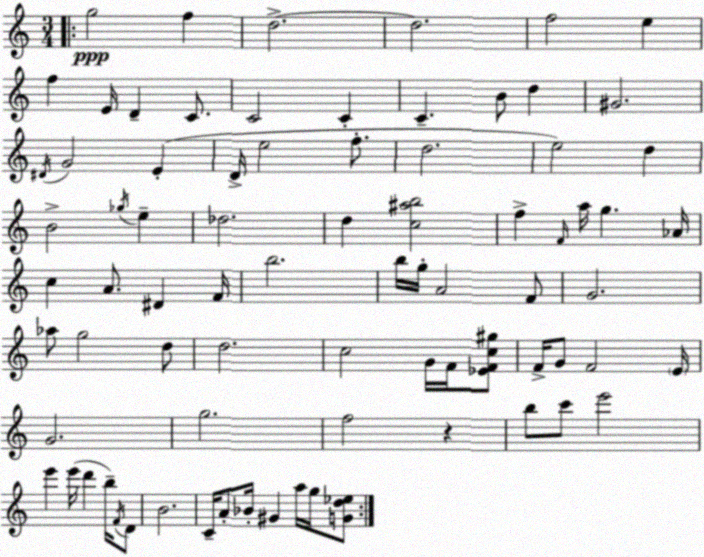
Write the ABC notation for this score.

X:1
T:
M:3/4
L:1/8
K:C
|: !ppp!g4 f2 | !accent!d6- | d6 | f4 e2 |
f2 E/2 !tenuto!D2 C3/2 | C4 .C2 | !tenuto!C3 B d2 | ^G6 |
{/^D/2} G4 (.E2 | !accent!D/2 e4 .f3/2 | d6 | e4) d2 |
!accent!B4 {/_g/2} !tenuto!e2 | _d6 | d2 [c^ab]4 | !accent!f2 {F/2} a/2 g3 _A/2 |
c2 A3/2 ^D2 F/2 | b6 | b/2 .g/2 A4 F | G6 |
_a g4 d | d6 | c4 G/2 F/2 [_EFc^g] | !accent!F/2 G F4 E/2 |
G6 | g6 | f4 z2 | b c' e'4 |
e'2 (e'/2 d'2 !tenuto!b/2) {/F/2} D | B6 | !tenuto!C/2 .A ._B/2 ^G2 a/2 =g/2 [=Gd_e] :|